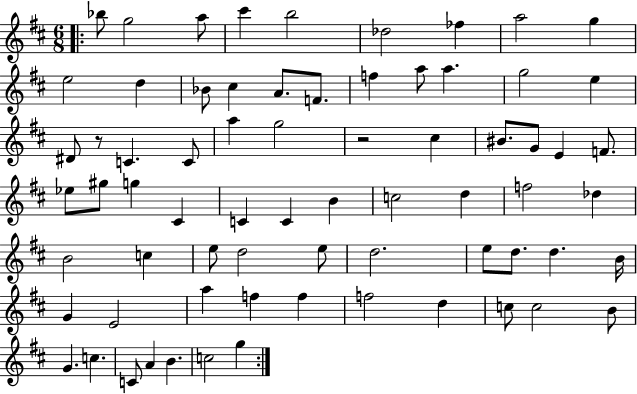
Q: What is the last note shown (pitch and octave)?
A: G5